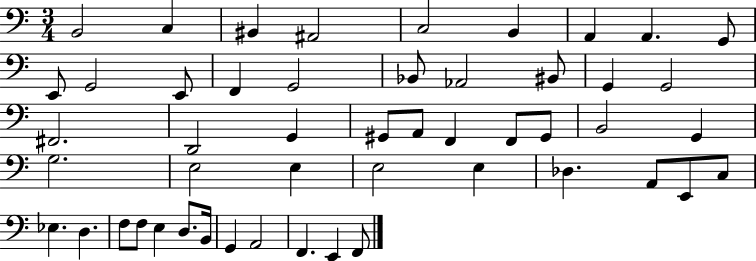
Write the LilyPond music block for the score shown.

{
  \clef bass
  \numericTimeSignature
  \time 3/4
  \key c \major
  b,2 c4 | bis,4 ais,2 | c2 b,4 | a,4 a,4. g,8 | \break e,8 g,2 e,8 | f,4 g,2 | bes,8 aes,2 bis,8 | g,4 g,2 | \break fis,2. | d,2 g,4 | gis,8 a,8 f,4 f,8 gis,8 | b,2 g,4 | \break g2. | e2 e4 | e2 e4 | des4. a,8 e,8 c8 | \break ees4. d4. | f8 f8 e4 d8. b,16 | g,4 a,2 | f,4. e,4 f,8 | \break \bar "|."
}